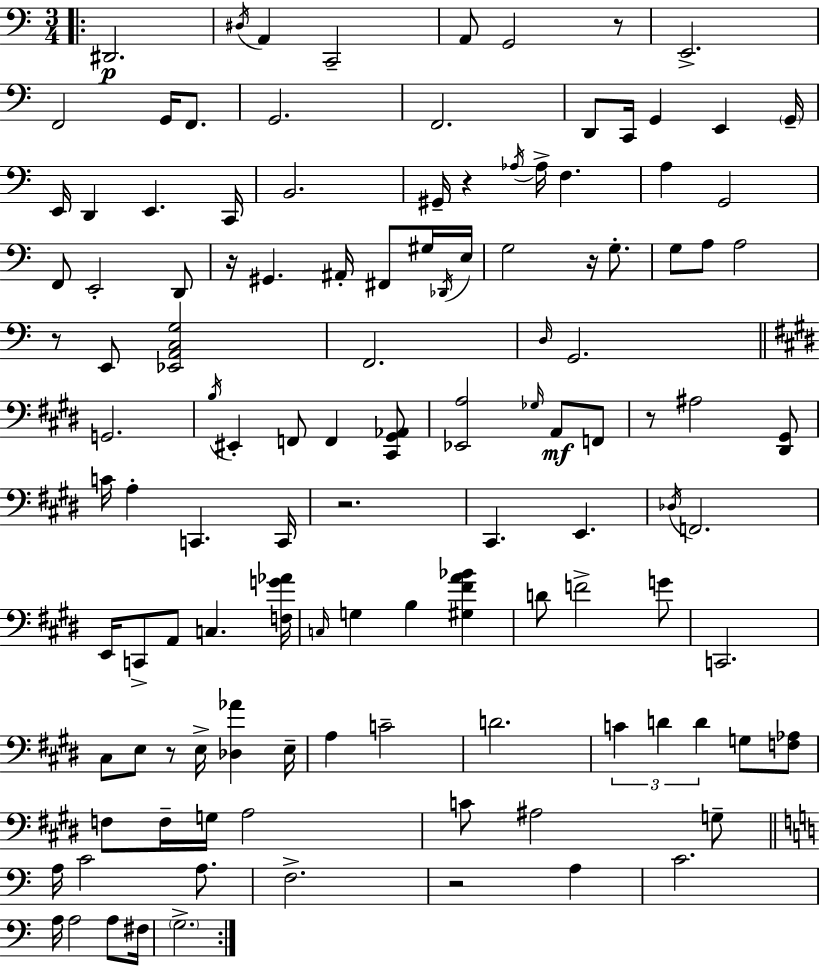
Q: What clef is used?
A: bass